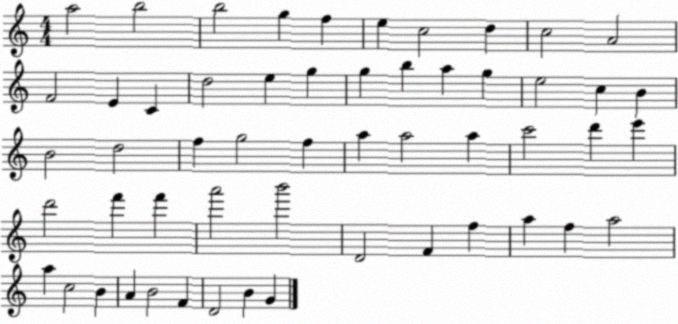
X:1
T:
M:4/4
L:1/8
K:C
a4 b4 | b4 g2 f2 | e2 c4 d2 | c4 A4 |
F4 E2 C2 | d4 e2 g2 | g2 b2 a2 g2 | e4 c2 B2 |
B4 d4 | f2 g4 f2 | a2 a4 a2 | c'4 d'2 e'2 |
d'4 f'2 f'2 | a'4 b'4 | D4 F2 f2 | a2 f2 a4 |
a2 c4 B2 | A2 B4 F2 | D4 B2 G2 |]